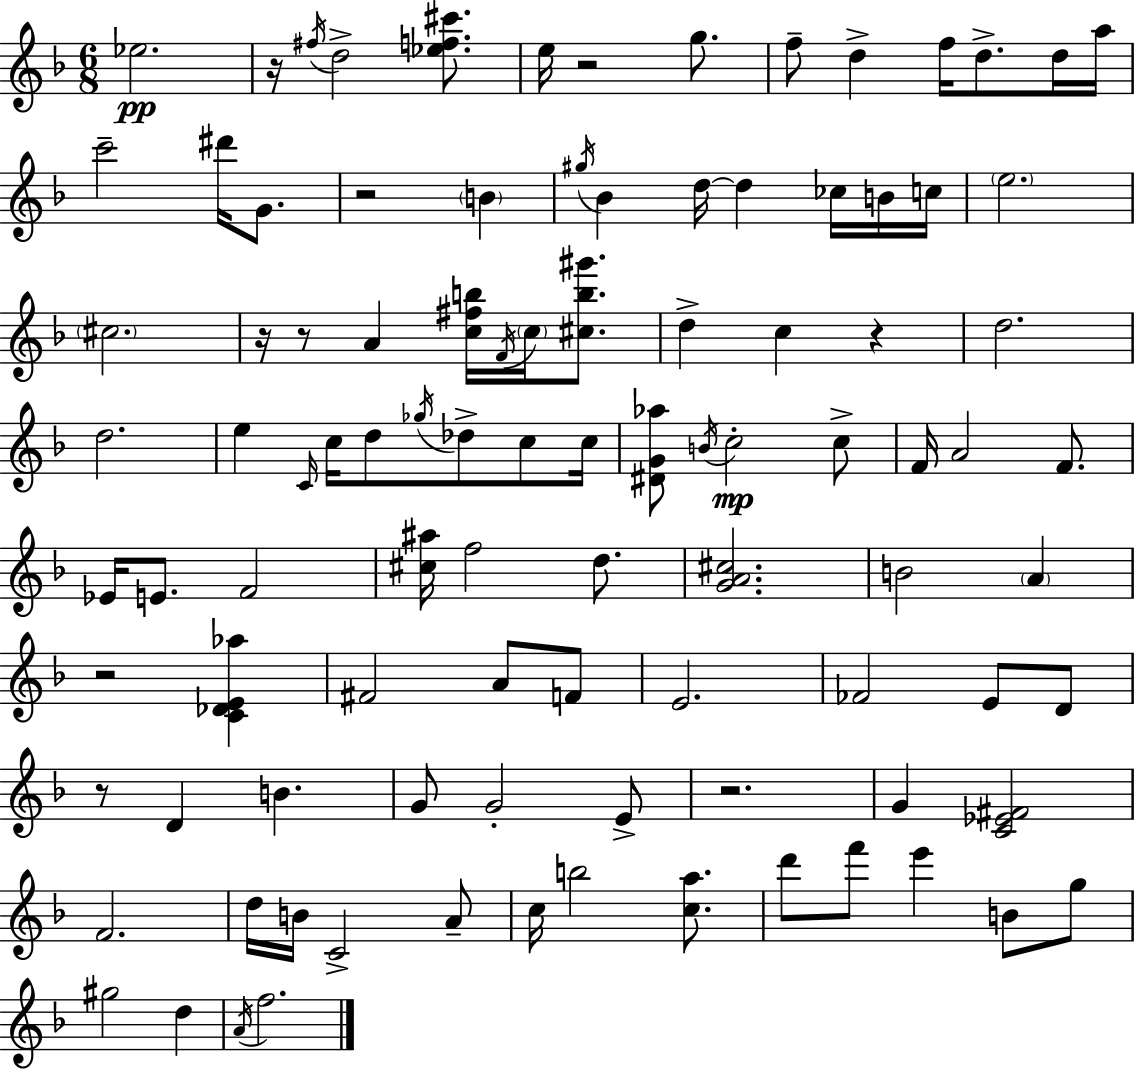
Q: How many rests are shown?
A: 9